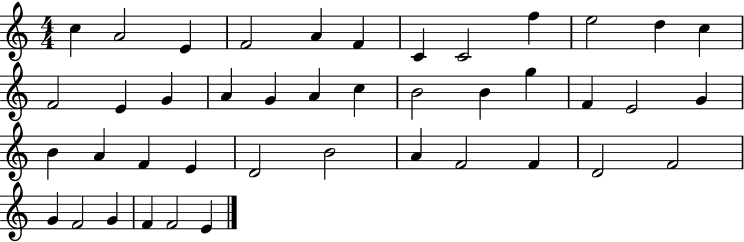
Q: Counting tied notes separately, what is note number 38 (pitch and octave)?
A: F4